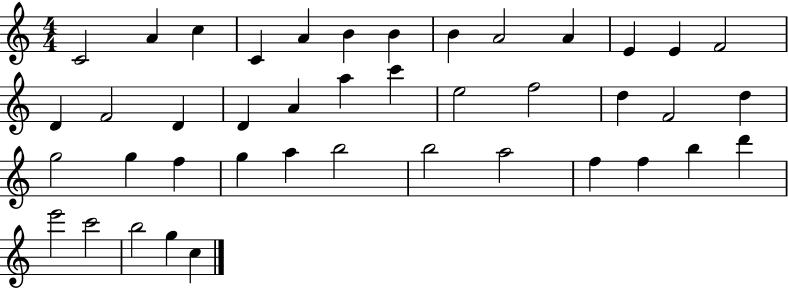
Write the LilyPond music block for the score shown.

{
  \clef treble
  \numericTimeSignature
  \time 4/4
  \key c \major
  c'2 a'4 c''4 | c'4 a'4 b'4 b'4 | b'4 a'2 a'4 | e'4 e'4 f'2 | \break d'4 f'2 d'4 | d'4 a'4 a''4 c'''4 | e''2 f''2 | d''4 f'2 d''4 | \break g''2 g''4 f''4 | g''4 a''4 b''2 | b''2 a''2 | f''4 f''4 b''4 d'''4 | \break e'''2 c'''2 | b''2 g''4 c''4 | \bar "|."
}